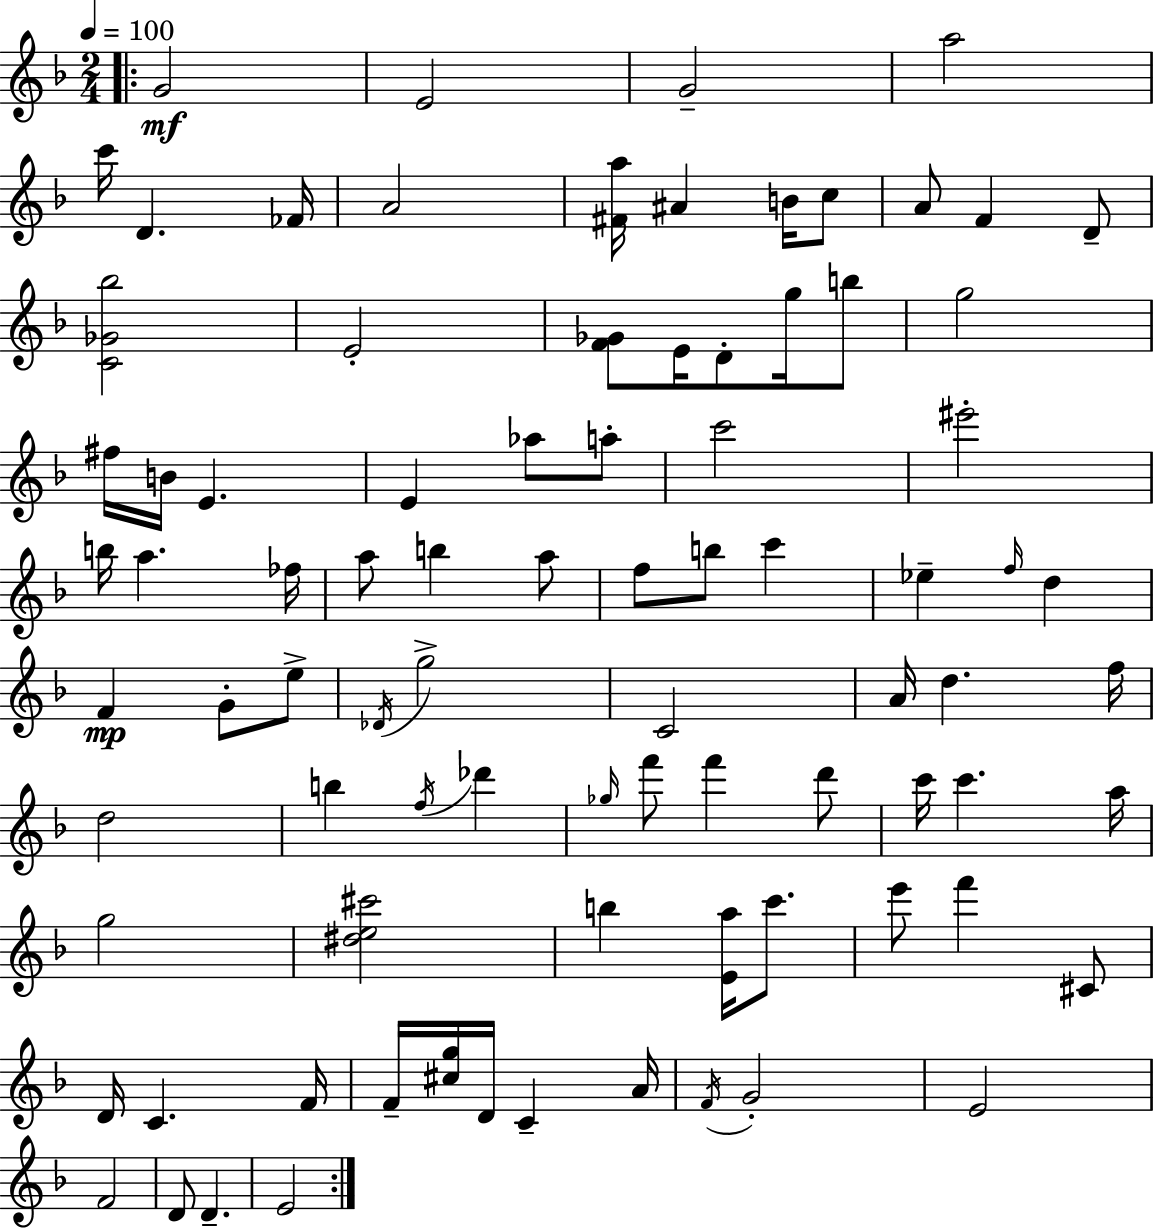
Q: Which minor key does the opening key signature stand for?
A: D minor